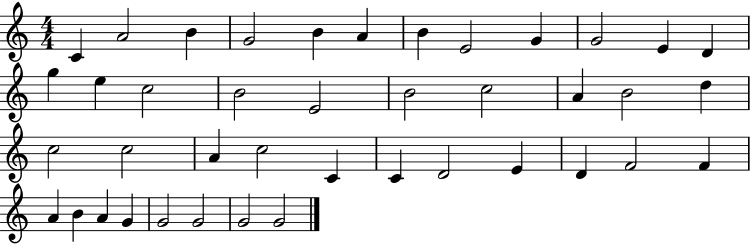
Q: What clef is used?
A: treble